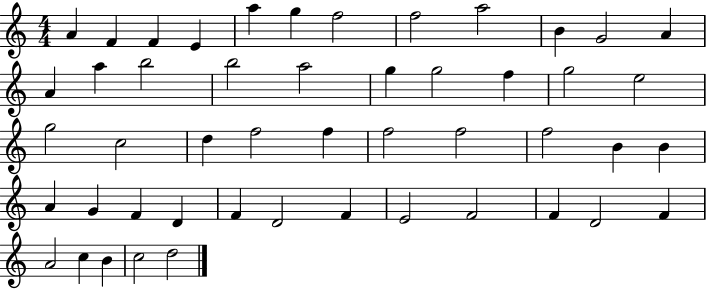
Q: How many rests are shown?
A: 0